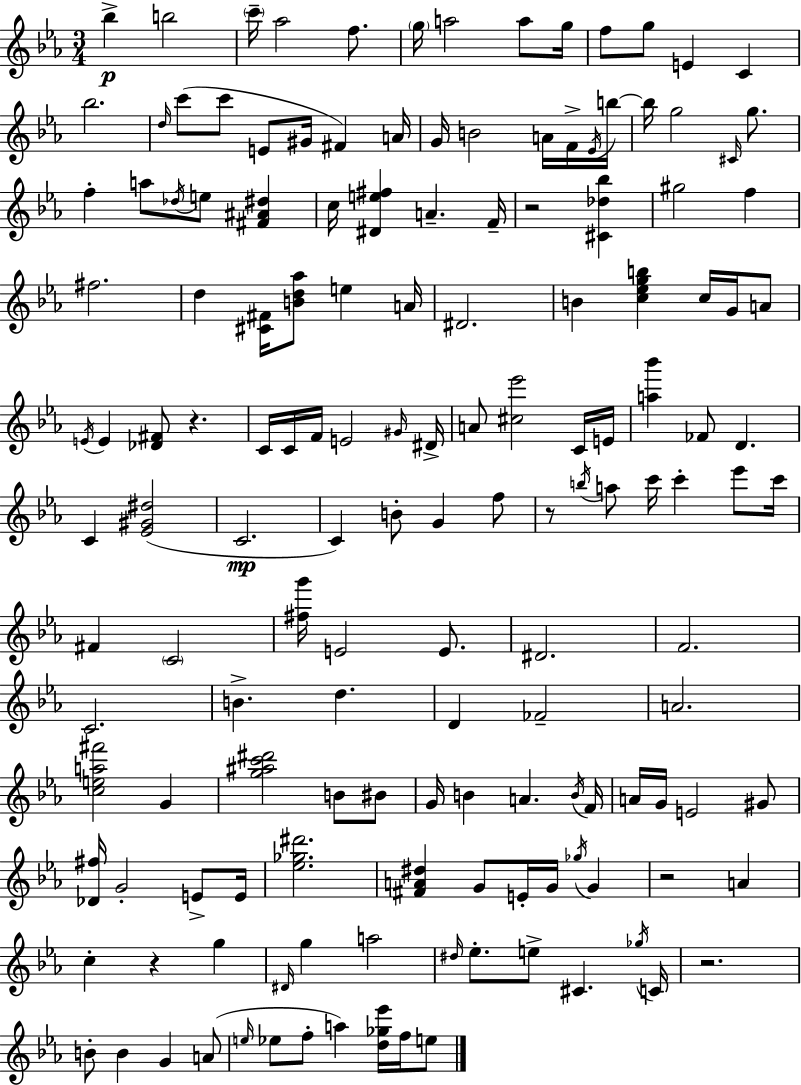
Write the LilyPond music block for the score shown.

{
  \clef treble
  \numericTimeSignature
  \time 3/4
  \key ees \major
  bes''4->\p b''2 | \parenthesize c'''16-- aes''2 f''8. | \parenthesize g''16 a''2 a''8 g''16 | f''8 g''8 e'4 c'4 | \break bes''2. | \grace { d''16 } c'''8( c'''8 e'8 gis'16 fis'4) a'16 | g'16 b'2 a'16 f'16-> \acciaccatura { ees'16 } b''16~ | b''16 g''2 \grace { cis'16 } g''8. | \break f''4-. a''8 \acciaccatura { des''16 } e''8 <fis' ais' dis''>4 | c''16 <dis' e'' fis''>4 a'4.-- f'16-- | r2 <cis' des'' bes''>4 | gis''2 f''4 | \break fis''2. | d''4 <cis' fis'>16 <b' d'' aes''>8 e''4 a'16 | dis'2. | b'4 <c'' ees'' g'' b''>4 c''16 g'16 a'8 | \break \acciaccatura { e'16 } e'4 <des' fis'>8 r4. | c'16 c'16 f'16 e'2 \grace { gis'16 } dis'16-> | a'8 <cis'' ees'''>2 c'16 e'16 | <a'' bes'''>4 fes'8 d'4. | \break c'4 <ees' gis' dis''>2( | c'2.\mp | c'4) b'8-. g'4 f''8 | r8 \acciaccatura { b''16 } a''8 c'''16 c'''4-. ees'''8 c'''16 | \break fis'4 \parenthesize c'2 | <fis'' g'''>16 e'2 e'8. | dis'2. | f'2. | \break c'2. | b'4.-> d''4. | d'4 fes'2-- | a'2. | \break <c'' e'' a'' fis'''>2 g'4 | <g'' ais'' c''' dis'''>2 b'8 bis'8 | g'16 b'4 a'4. \acciaccatura { b'16 } f'16 | a'16 g'16 e'2 gis'8 | \break <des' fis''>16 g'2-. e'8-> e'16 | <ees'' ges'' dis'''>2. | <fis' a' dis''>4 g'8 e'16-. g'16 \acciaccatura { ges''16 } g'4 | r2 a'4 | \break c''4-. r4 g''4 | \grace { dis'16 } g''4 a''2 | \grace { dis''16 } ees''8.-. e''8-> cis'4. \acciaccatura { ges''16 } c'16 | r2. | \break b'8-. b'4 g'4 a'8( | \grace { e''16 } ees''8 f''8-. a''4) <d'' ges'' ees'''>16 f''16 e''8 | \bar "|."
}